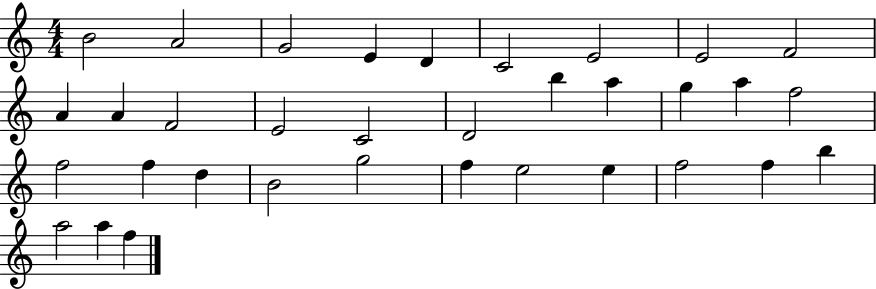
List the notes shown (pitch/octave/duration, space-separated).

B4/h A4/h G4/h E4/q D4/q C4/h E4/h E4/h F4/h A4/q A4/q F4/h E4/h C4/h D4/h B5/q A5/q G5/q A5/q F5/h F5/h F5/q D5/q B4/h G5/h F5/q E5/h E5/q F5/h F5/q B5/q A5/h A5/q F5/q